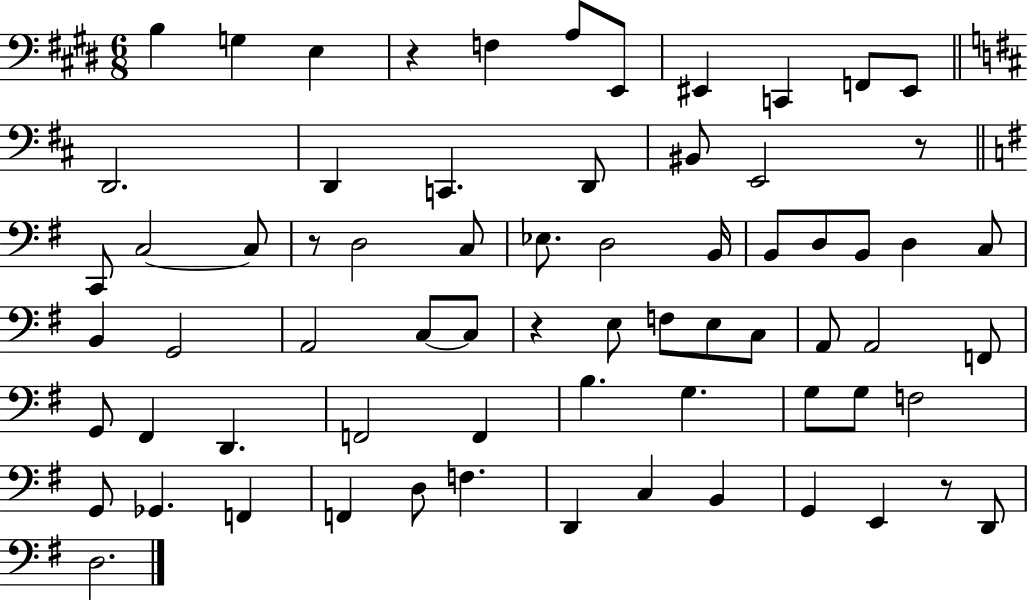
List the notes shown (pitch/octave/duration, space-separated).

B3/q G3/q E3/q R/q F3/q A3/e E2/e E#2/q C2/q F2/e E#2/e D2/h. D2/q C2/q. D2/e B#2/e E2/h R/e C2/e C3/h C3/e R/e D3/h C3/e Eb3/e. D3/h B2/s B2/e D3/e B2/e D3/q C3/e B2/q G2/h A2/h C3/e C3/e R/q E3/e F3/e E3/e C3/e A2/e A2/h F2/e G2/e F#2/q D2/q. F2/h F2/q B3/q. G3/q. G3/e G3/e F3/h G2/e Gb2/q. F2/q F2/q D3/e F3/q. D2/q C3/q B2/q G2/q E2/q R/e D2/e D3/h.